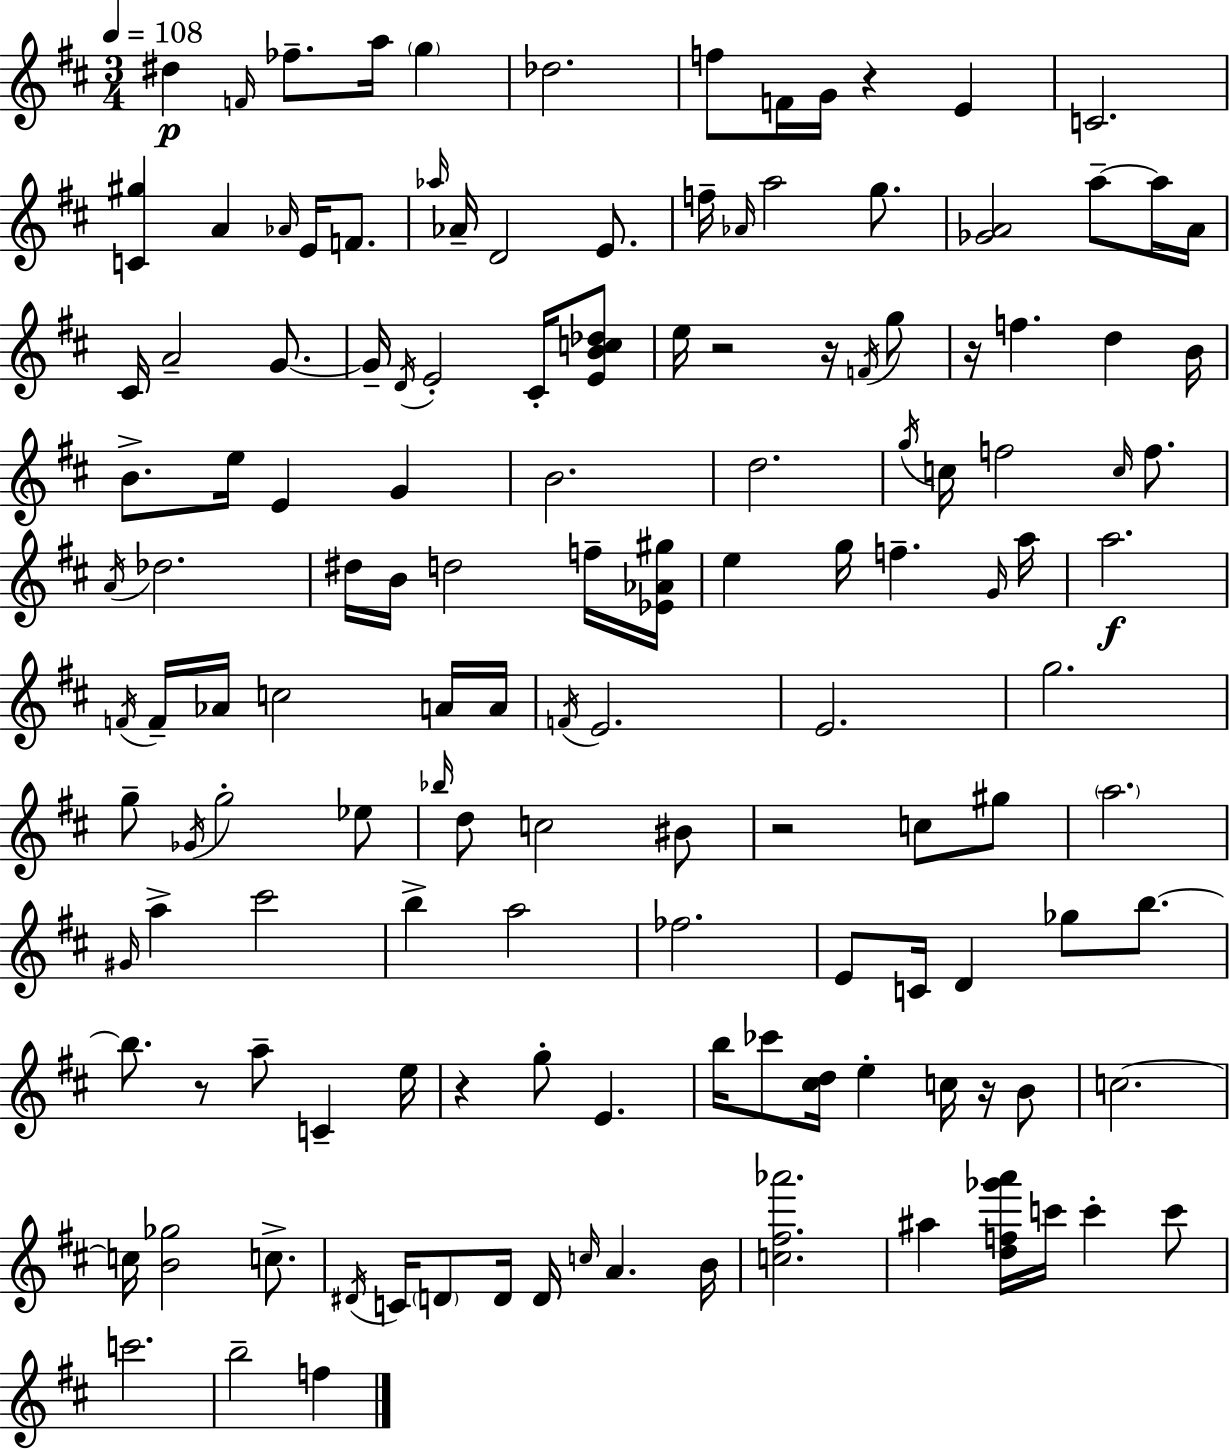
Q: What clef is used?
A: treble